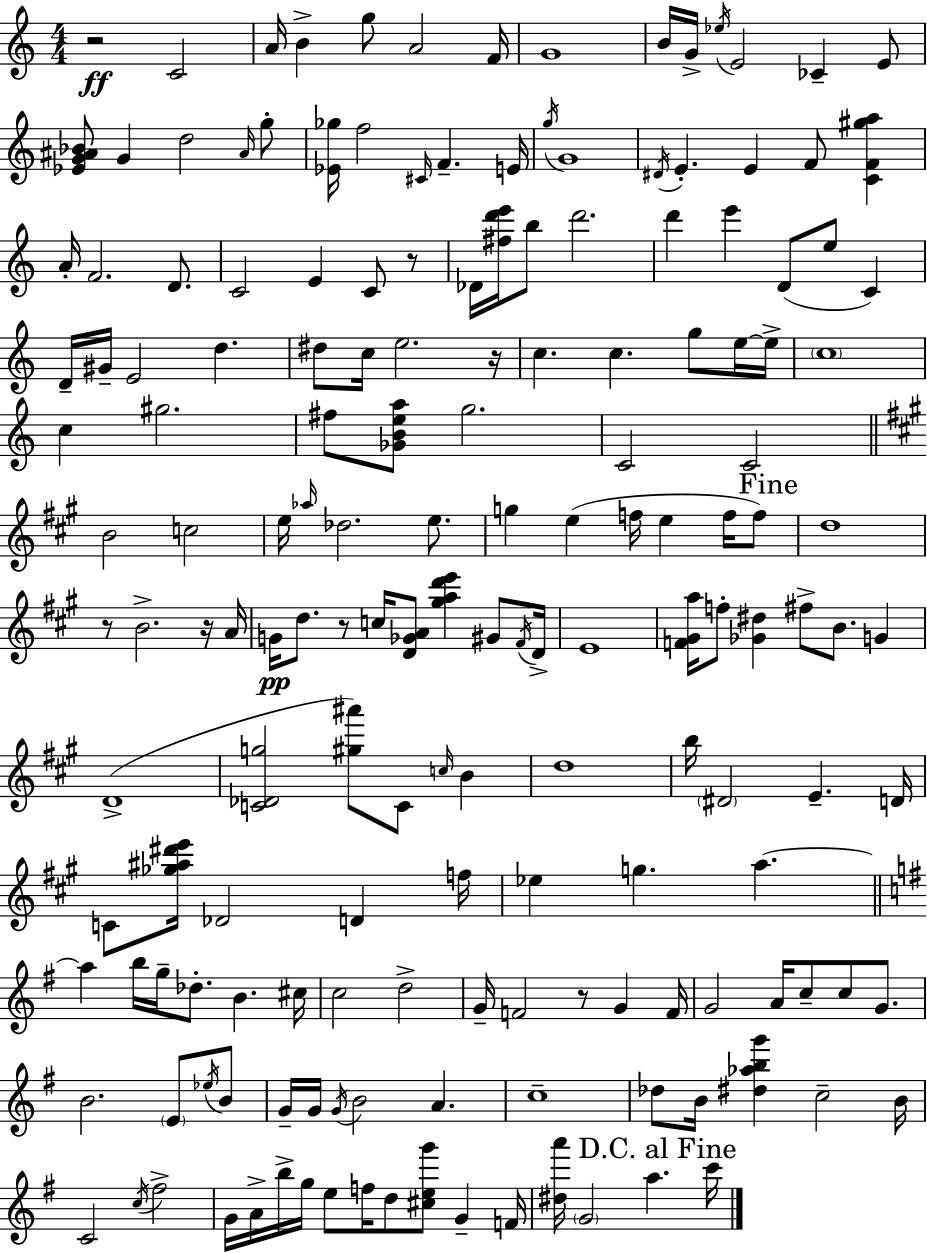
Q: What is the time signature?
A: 4/4